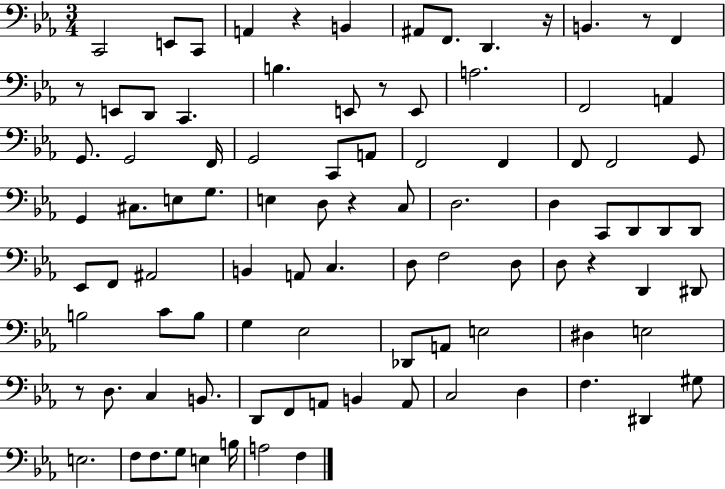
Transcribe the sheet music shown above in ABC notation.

X:1
T:
M:3/4
L:1/8
K:Eb clef=bass
C,,4 =E,, C,, | =A,,2 z2 =B,,2 | ^A,, F,,3/2 D,,3 z/2 | =B,,3 z F,,2 |
z =E,, D,, C,,3 | =B,3 =E,, z =E,, | =A,6 | F,,4 =A,,2 |
G,,3/2 G,,4 F,,/2 | G,,4 C,, =A,, | F,,4 F,,2 | F,, F,,4 G,, |
G,,2 ^C,3/2 =E, G,3/2 | =E,2 D, z2 C, | D,6 | D,2 C,, D,, D,, D,, |
E,, F,, ^A,,4 | =B,,2 =A,, C,3 | D, F,4 D, | D, z2 D,,2 ^D,, |
=B,4 C =B, | G,2 E,4 | _D,, =A,, =E,4 | ^D,2 =E,4 |
z D,3/2 C,2 =B,,3/2 | D,, F,, =A,, =B,,2 =A,, | C,4 D,2 | F,3 ^D,,2 ^G, |
=E,6 | F, F,3/2 G, =E,2 =B,/2 | =A,4 F,2 |]